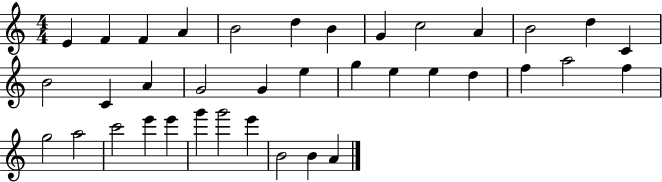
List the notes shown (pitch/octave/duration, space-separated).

E4/q F4/q F4/q A4/q B4/h D5/q B4/q G4/q C5/h A4/q B4/h D5/q C4/q B4/h C4/q A4/q G4/h G4/q E5/q G5/q E5/q E5/q D5/q F5/q A5/h F5/q G5/h A5/h C6/h E6/q E6/q G6/q G6/h E6/q B4/h B4/q A4/q